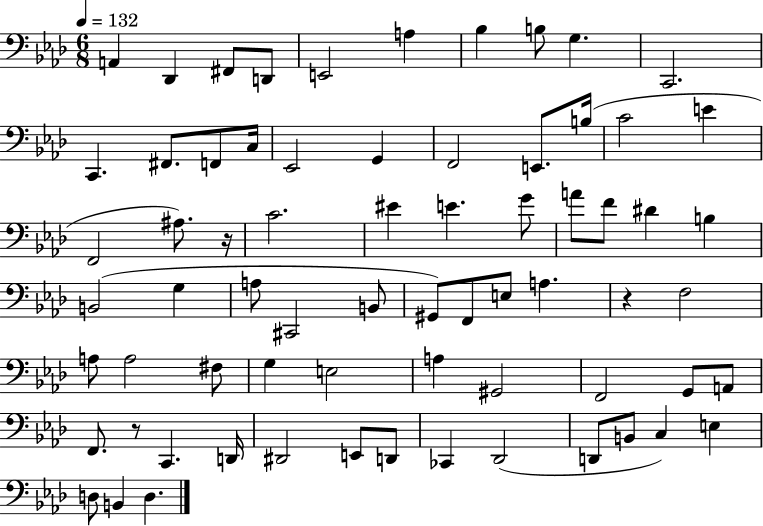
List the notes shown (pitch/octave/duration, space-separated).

A2/q Db2/q F#2/e D2/e E2/h A3/q Bb3/q B3/e G3/q. C2/h. C2/q. F#2/e. F2/e C3/s Eb2/h G2/q F2/h E2/e. B3/s C4/h E4/q F2/h A#3/e. R/s C4/h. E#4/q E4/q. G4/e A4/e F4/e D#4/q B3/q B2/h G3/q A3/e C#2/h B2/e G#2/e F2/e E3/e A3/q. R/q F3/h A3/e A3/h F#3/e G3/q E3/h A3/q G#2/h F2/h G2/e A2/e F2/e. R/e C2/q. D2/s D#2/h E2/e D2/e Cb2/q Db2/h D2/e B2/e C3/q E3/q D3/e B2/q D3/q.